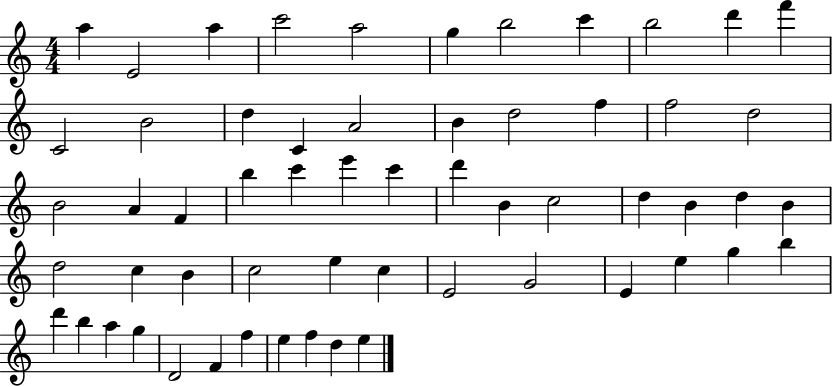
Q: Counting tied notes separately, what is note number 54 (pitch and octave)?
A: F5